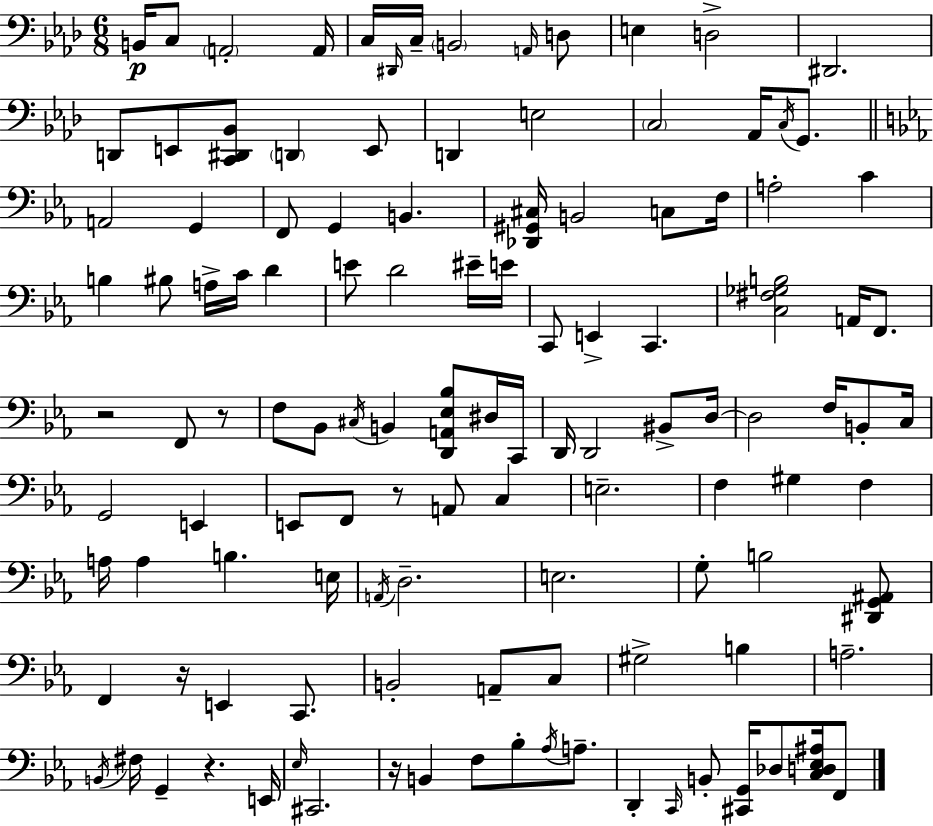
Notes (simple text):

B2/s C3/e A2/h A2/s C3/s {D#2/s} C3/s B2/h {A2/s} D3/e E3/q D3/h D#2/h. D2/e E2/e [C2,D#2,Bb2]/e D2/q E2/e D2/q E3/h C3/h Ab2/s {C3/s} G2/e. A2/h G2/q F2/e G2/q B2/q. [Db2,G#2,C#3]/s B2/h C3/e F3/s A3/h C4/q B3/q B#3/e A3/s C4/s D4/q E4/e D4/h E#4/s E4/s C2/e E2/q C2/q. [C3,F#3,Gb3,B3]/h A2/s F2/e. R/h F2/e R/e F3/e Bb2/e {C#3/s} B2/q [D2,A2,Eb3,Bb3]/e D#3/s C2/s D2/s D2/h B#2/e D3/s D3/h F3/s B2/e C3/s G2/h E2/q E2/e F2/e R/e A2/e C3/q E3/h. F3/q G#3/q F3/q A3/s A3/q B3/q. E3/s {A2/s} D3/h. E3/h. G3/e B3/h [D#2,G2,A#2]/e F2/q R/s E2/q C2/e. B2/h A2/e C3/e G#3/h B3/q A3/h. {B2/s} F#3/s G2/q R/q. E2/s {Eb3/s} C#2/h. R/s B2/q F3/e Bb3/e {Ab3/s} A3/e. D2/q {C2/s} B2/e [C#2,G2]/s Db3/e [C3,D3,Eb3,A#3]/s F2/e